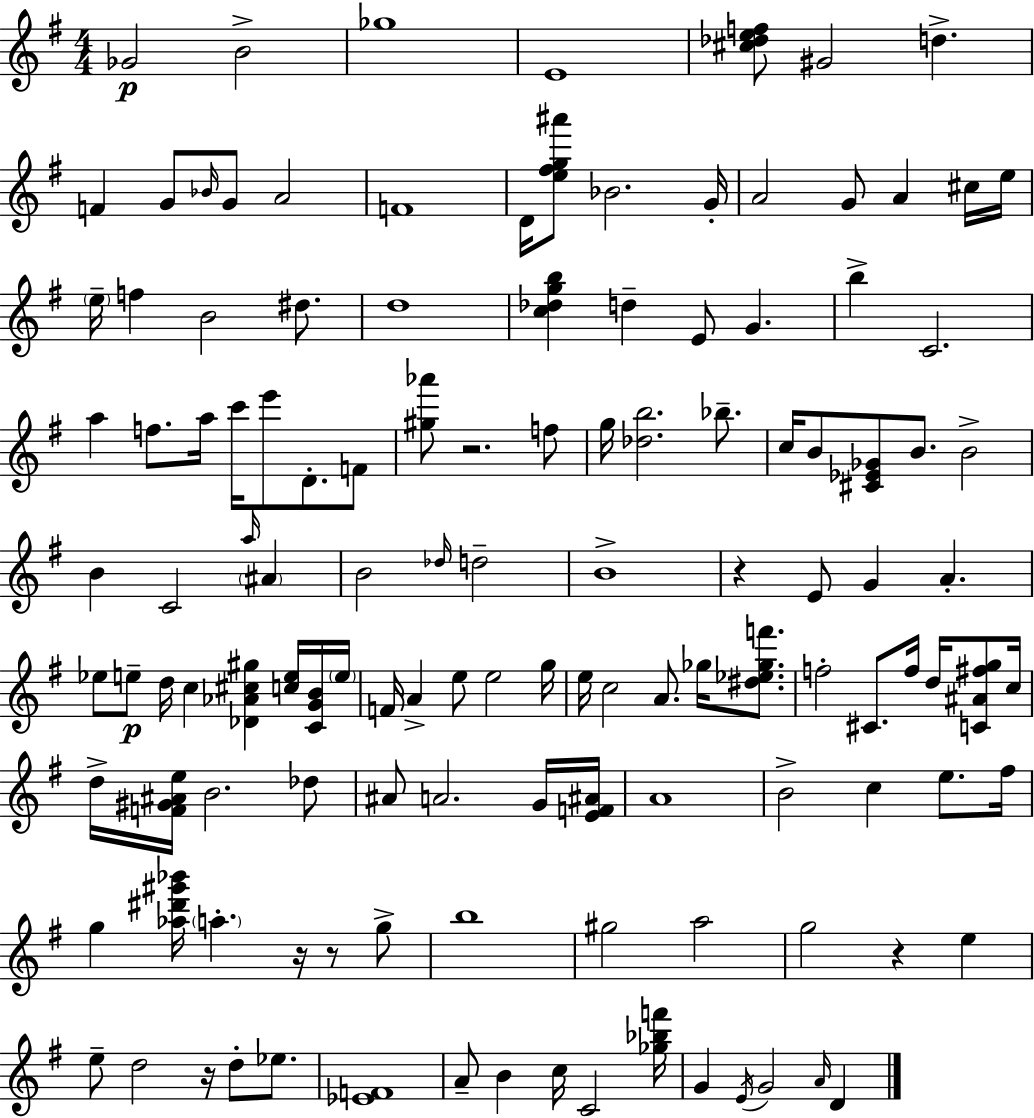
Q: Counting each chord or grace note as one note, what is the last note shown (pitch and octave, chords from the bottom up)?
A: D4